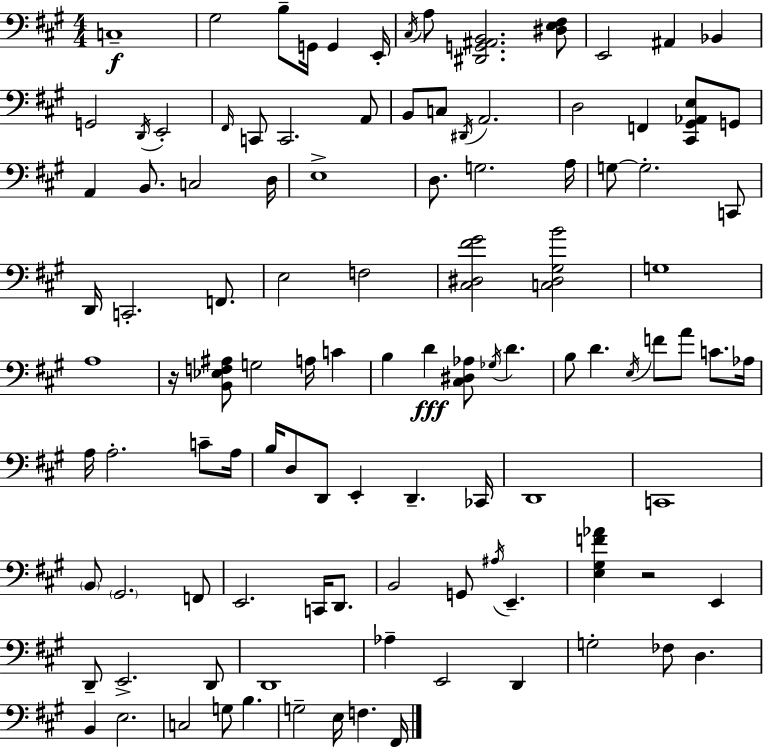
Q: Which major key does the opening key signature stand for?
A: A major